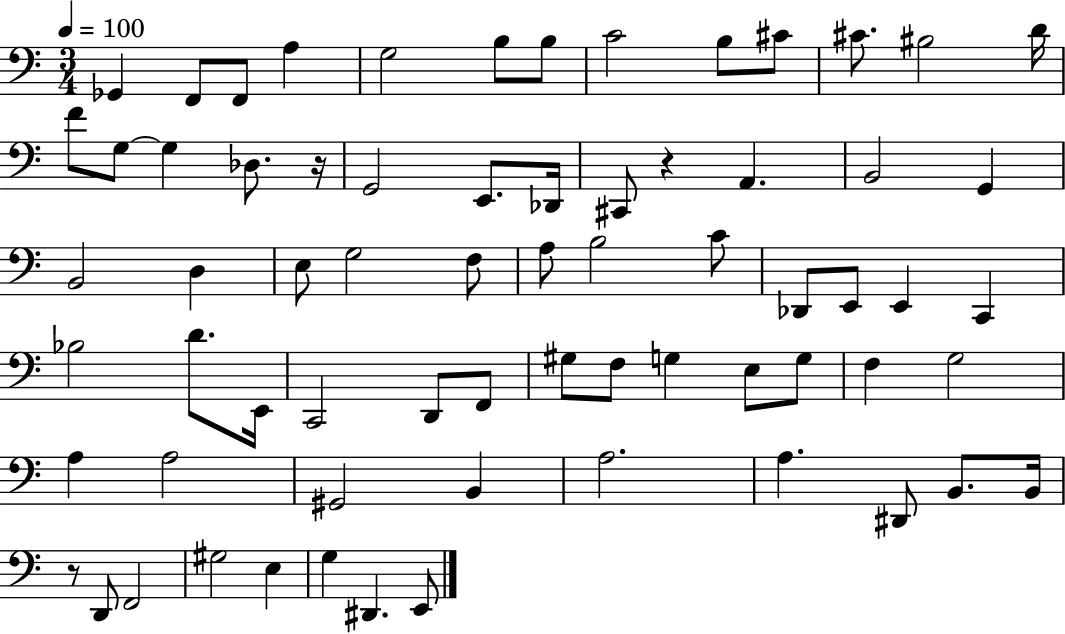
{
  \clef bass
  \numericTimeSignature
  \time 3/4
  \key c \major
  \tempo 4 = 100
  ges,4 f,8 f,8 a4 | g2 b8 b8 | c'2 b8 cis'8 | cis'8. bis2 d'16 | \break f'8 g8~ g4 des8. r16 | g,2 e,8. des,16 | cis,8 r4 a,4. | b,2 g,4 | \break b,2 d4 | e8 g2 f8 | a8 b2 c'8 | des,8 e,8 e,4 c,4 | \break bes2 d'8. e,16 | c,2 d,8 f,8 | gis8 f8 g4 e8 g8 | f4 g2 | \break a4 a2 | gis,2 b,4 | a2. | a4. dis,8 b,8. b,16 | \break r8 d,8 f,2 | gis2 e4 | g4 dis,4. e,8 | \bar "|."
}